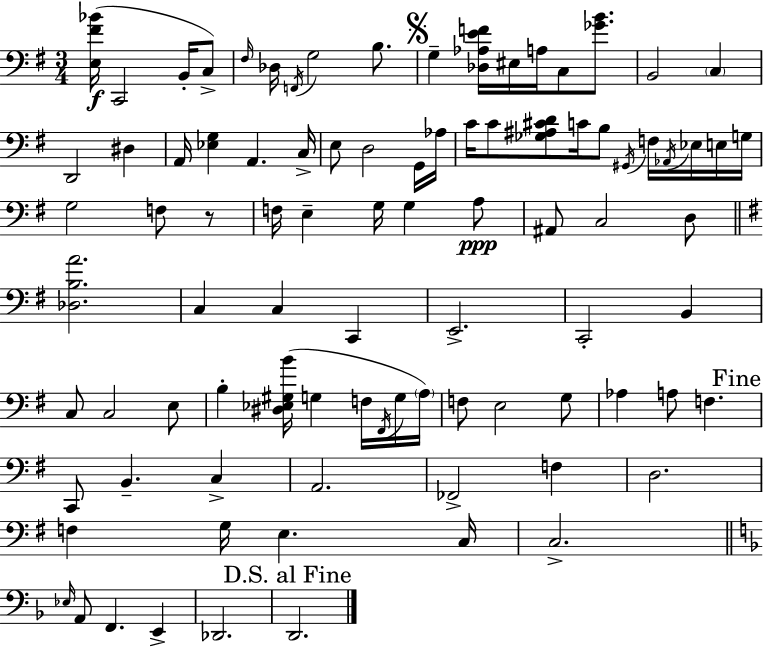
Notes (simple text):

[E3,F#4,Bb4]/s C2/h B2/s C3/e {F#3/s} Db3/s {F2/s} G3/h B3/e. G3/q [Db3,Ab3,E4,F4]/s E#3/s A3/s C3/e [Gb4,B4]/e. B2/h C3/q D2/h D#3/q A2/s [Eb3,G3]/q A2/q. C3/s E3/e D3/h G2/s Ab3/s C4/s C4/e [Gb3,A#3,C#4,D4]/e C4/s B3/e {G#2/s} F3/s {Ab2/s} Eb3/s E3/s G3/s G3/h F3/e R/e F3/s E3/q G3/s G3/q A3/e A#2/e C3/h D3/e [Db3,B3,A4]/h. C3/q C3/q C2/q E2/h. C2/h B2/q C3/e C3/h E3/e B3/q [D#3,Eb3,G#3,B4]/s G3/q F3/s {F#2/s} G3/s A3/s F3/e E3/h G3/e Ab3/q A3/e F3/q. C2/e B2/q. C3/q A2/h. Fb2/h F3/q D3/h. F3/q G3/s E3/q. C3/s C3/h. {Eb3/s} A2/e F2/q. E2/q Db2/h. D2/h.